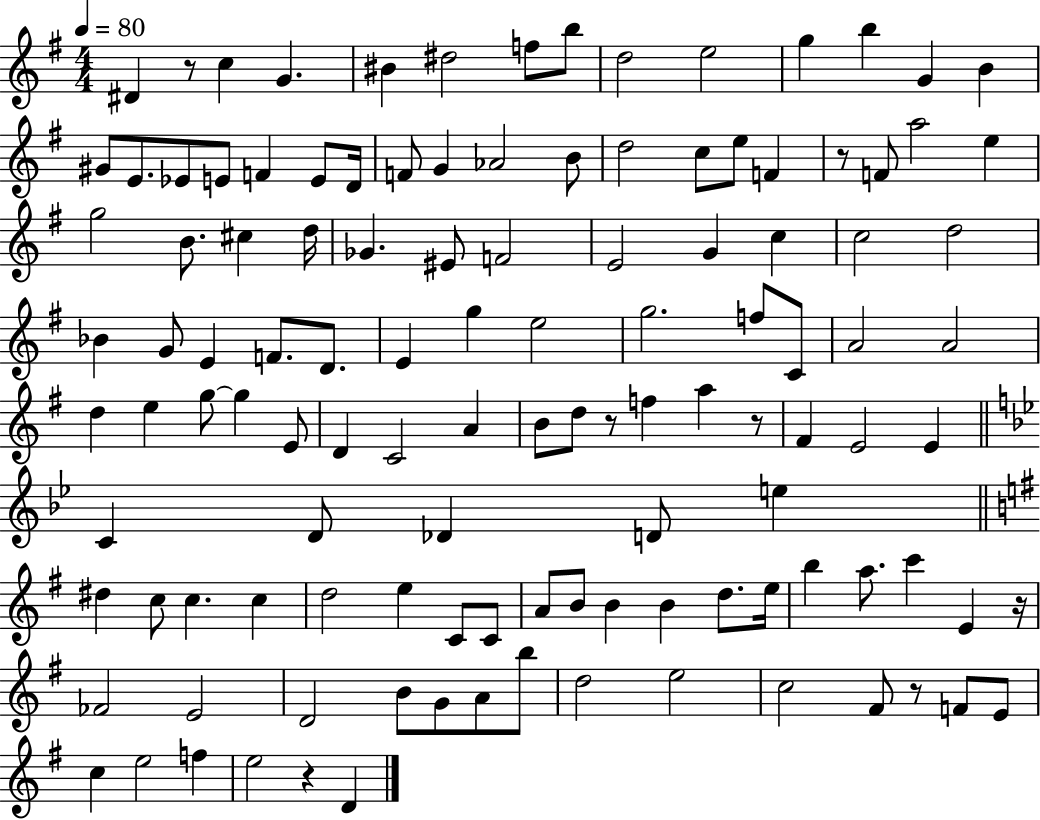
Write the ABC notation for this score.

X:1
T:
M:4/4
L:1/8
Q:1/4=80
K:G
^D2 z c2 G3 | ^B2 ^d4 =f =b | d4 e4 | g2 b2 G2 B2 |
^G E3/2 _E =E =F2 =E D/2 | =F G2 _A4 B | d4 c e =F2 | z =F a4 e2 |
g4 B3/2 ^c2 d/2 | _G3 ^E =F4 | E4 G2 c2 | c4 d4 |
_B2 G E2 =F3/2 D3/2 | E2 g2 e4 | g6 =f C | A4 A4 |
d2 e2 g- g2 E | D2 C4 A2 | B d z =f2 a2 z | F2 E4 E2 ||
K:Bb
C2 D _D2 =D =e2 ||
K:Em
^d2 c c3 c2 | d4 e2 C C | A B B2 B2 d3/2 e/2 | b2 a3/2 c'2 E2 z/2 |
_F4 E4 | D4 B G A b | d4 e4 | c4 F z =F E |
c2 e4 =f2 | e4 z2 D2 |]